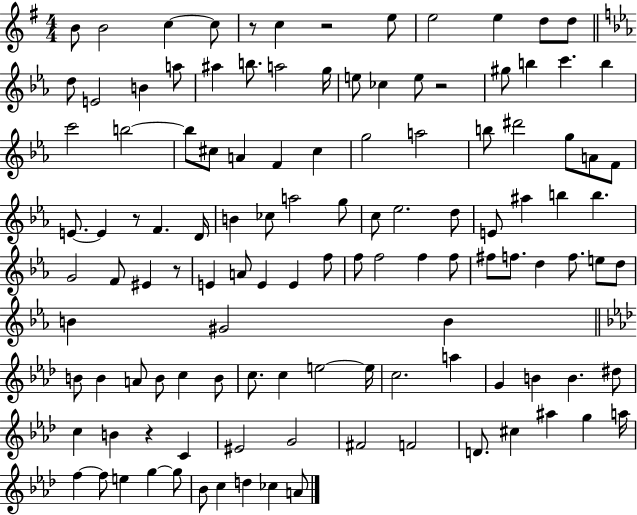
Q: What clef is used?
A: treble